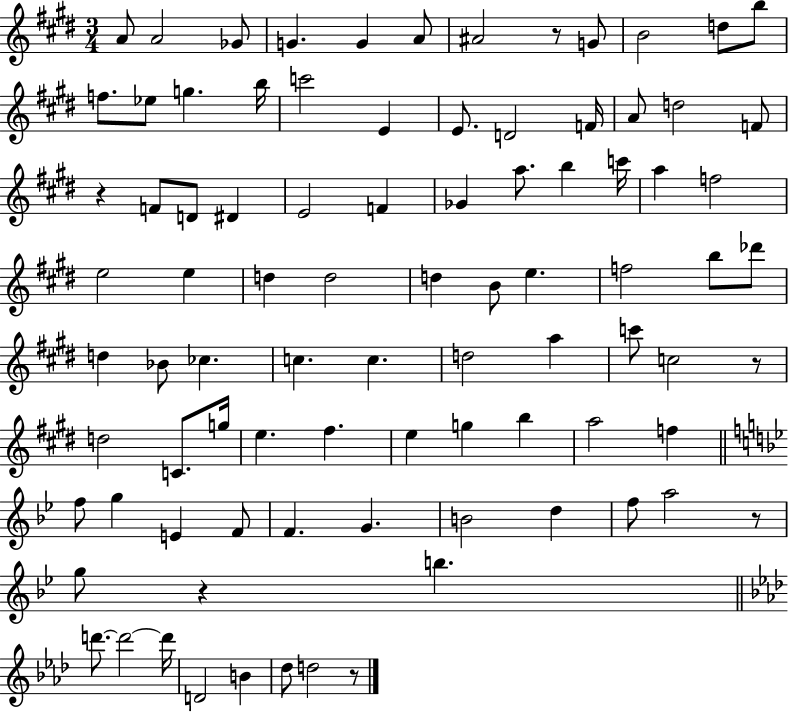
A4/e A4/h Gb4/e G4/q. G4/q A4/e A#4/h R/e G4/e B4/h D5/e B5/e F5/e. Eb5/e G5/q. B5/s C6/h E4/q E4/e. D4/h F4/s A4/e D5/h F4/e R/q F4/e D4/e D#4/q E4/h F4/q Gb4/q A5/e. B5/q C6/s A5/q F5/h E5/h E5/q D5/q D5/h D5/q B4/e E5/q. F5/h B5/e Db6/e D5/q Bb4/e Cb5/q. C5/q. C5/q. D5/h A5/q C6/e C5/h R/e D5/h C4/e. G5/s E5/q. F#5/q. E5/q G5/q B5/q A5/h F5/q F5/e G5/q E4/q F4/e F4/q. G4/q. B4/h D5/q F5/e A5/h R/e G5/e R/q B5/q. D6/e. D6/h D6/s D4/h B4/q Db5/e D5/h R/e